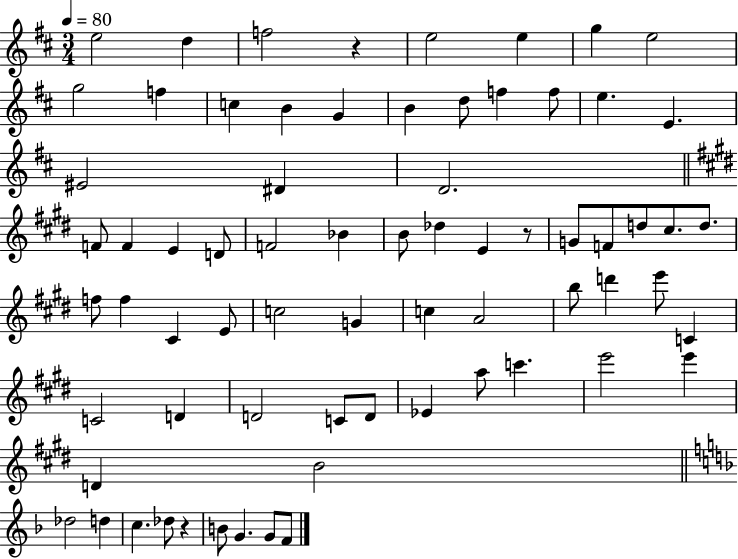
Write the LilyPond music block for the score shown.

{
  \clef treble
  \numericTimeSignature
  \time 3/4
  \key d \major
  \tempo 4 = 80
  e''2 d''4 | f''2 r4 | e''2 e''4 | g''4 e''2 | \break g''2 f''4 | c''4 b'4 g'4 | b'4 d''8 f''4 f''8 | e''4. e'4. | \break eis'2 dis'4 | d'2. | \bar "||" \break \key e \major f'8 f'4 e'4 d'8 | f'2 bes'4 | b'8 des''4 e'4 r8 | g'8 f'8 d''8 cis''8. d''8. | \break f''8 f''4 cis'4 e'8 | c''2 g'4 | c''4 a'2 | b''8 d'''4 e'''8 c'4 | \break c'2 d'4 | d'2 c'8 d'8 | ees'4 a''8 c'''4. | e'''2 e'''4 | \break d'4 b'2 | \bar "||" \break \key f \major des''2 d''4 | c''4. des''8 r4 | b'8 g'4. g'8 f'8 | \bar "|."
}